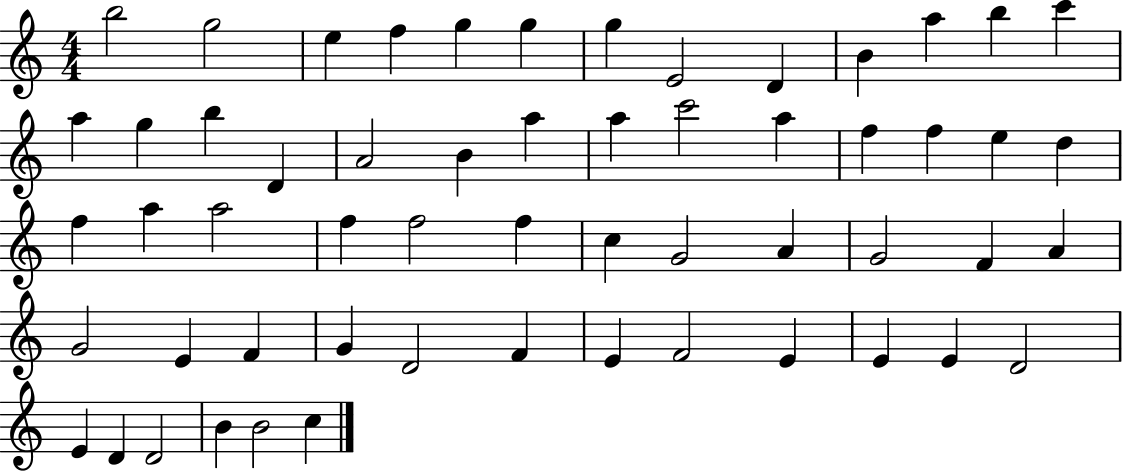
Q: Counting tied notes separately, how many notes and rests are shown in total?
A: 57